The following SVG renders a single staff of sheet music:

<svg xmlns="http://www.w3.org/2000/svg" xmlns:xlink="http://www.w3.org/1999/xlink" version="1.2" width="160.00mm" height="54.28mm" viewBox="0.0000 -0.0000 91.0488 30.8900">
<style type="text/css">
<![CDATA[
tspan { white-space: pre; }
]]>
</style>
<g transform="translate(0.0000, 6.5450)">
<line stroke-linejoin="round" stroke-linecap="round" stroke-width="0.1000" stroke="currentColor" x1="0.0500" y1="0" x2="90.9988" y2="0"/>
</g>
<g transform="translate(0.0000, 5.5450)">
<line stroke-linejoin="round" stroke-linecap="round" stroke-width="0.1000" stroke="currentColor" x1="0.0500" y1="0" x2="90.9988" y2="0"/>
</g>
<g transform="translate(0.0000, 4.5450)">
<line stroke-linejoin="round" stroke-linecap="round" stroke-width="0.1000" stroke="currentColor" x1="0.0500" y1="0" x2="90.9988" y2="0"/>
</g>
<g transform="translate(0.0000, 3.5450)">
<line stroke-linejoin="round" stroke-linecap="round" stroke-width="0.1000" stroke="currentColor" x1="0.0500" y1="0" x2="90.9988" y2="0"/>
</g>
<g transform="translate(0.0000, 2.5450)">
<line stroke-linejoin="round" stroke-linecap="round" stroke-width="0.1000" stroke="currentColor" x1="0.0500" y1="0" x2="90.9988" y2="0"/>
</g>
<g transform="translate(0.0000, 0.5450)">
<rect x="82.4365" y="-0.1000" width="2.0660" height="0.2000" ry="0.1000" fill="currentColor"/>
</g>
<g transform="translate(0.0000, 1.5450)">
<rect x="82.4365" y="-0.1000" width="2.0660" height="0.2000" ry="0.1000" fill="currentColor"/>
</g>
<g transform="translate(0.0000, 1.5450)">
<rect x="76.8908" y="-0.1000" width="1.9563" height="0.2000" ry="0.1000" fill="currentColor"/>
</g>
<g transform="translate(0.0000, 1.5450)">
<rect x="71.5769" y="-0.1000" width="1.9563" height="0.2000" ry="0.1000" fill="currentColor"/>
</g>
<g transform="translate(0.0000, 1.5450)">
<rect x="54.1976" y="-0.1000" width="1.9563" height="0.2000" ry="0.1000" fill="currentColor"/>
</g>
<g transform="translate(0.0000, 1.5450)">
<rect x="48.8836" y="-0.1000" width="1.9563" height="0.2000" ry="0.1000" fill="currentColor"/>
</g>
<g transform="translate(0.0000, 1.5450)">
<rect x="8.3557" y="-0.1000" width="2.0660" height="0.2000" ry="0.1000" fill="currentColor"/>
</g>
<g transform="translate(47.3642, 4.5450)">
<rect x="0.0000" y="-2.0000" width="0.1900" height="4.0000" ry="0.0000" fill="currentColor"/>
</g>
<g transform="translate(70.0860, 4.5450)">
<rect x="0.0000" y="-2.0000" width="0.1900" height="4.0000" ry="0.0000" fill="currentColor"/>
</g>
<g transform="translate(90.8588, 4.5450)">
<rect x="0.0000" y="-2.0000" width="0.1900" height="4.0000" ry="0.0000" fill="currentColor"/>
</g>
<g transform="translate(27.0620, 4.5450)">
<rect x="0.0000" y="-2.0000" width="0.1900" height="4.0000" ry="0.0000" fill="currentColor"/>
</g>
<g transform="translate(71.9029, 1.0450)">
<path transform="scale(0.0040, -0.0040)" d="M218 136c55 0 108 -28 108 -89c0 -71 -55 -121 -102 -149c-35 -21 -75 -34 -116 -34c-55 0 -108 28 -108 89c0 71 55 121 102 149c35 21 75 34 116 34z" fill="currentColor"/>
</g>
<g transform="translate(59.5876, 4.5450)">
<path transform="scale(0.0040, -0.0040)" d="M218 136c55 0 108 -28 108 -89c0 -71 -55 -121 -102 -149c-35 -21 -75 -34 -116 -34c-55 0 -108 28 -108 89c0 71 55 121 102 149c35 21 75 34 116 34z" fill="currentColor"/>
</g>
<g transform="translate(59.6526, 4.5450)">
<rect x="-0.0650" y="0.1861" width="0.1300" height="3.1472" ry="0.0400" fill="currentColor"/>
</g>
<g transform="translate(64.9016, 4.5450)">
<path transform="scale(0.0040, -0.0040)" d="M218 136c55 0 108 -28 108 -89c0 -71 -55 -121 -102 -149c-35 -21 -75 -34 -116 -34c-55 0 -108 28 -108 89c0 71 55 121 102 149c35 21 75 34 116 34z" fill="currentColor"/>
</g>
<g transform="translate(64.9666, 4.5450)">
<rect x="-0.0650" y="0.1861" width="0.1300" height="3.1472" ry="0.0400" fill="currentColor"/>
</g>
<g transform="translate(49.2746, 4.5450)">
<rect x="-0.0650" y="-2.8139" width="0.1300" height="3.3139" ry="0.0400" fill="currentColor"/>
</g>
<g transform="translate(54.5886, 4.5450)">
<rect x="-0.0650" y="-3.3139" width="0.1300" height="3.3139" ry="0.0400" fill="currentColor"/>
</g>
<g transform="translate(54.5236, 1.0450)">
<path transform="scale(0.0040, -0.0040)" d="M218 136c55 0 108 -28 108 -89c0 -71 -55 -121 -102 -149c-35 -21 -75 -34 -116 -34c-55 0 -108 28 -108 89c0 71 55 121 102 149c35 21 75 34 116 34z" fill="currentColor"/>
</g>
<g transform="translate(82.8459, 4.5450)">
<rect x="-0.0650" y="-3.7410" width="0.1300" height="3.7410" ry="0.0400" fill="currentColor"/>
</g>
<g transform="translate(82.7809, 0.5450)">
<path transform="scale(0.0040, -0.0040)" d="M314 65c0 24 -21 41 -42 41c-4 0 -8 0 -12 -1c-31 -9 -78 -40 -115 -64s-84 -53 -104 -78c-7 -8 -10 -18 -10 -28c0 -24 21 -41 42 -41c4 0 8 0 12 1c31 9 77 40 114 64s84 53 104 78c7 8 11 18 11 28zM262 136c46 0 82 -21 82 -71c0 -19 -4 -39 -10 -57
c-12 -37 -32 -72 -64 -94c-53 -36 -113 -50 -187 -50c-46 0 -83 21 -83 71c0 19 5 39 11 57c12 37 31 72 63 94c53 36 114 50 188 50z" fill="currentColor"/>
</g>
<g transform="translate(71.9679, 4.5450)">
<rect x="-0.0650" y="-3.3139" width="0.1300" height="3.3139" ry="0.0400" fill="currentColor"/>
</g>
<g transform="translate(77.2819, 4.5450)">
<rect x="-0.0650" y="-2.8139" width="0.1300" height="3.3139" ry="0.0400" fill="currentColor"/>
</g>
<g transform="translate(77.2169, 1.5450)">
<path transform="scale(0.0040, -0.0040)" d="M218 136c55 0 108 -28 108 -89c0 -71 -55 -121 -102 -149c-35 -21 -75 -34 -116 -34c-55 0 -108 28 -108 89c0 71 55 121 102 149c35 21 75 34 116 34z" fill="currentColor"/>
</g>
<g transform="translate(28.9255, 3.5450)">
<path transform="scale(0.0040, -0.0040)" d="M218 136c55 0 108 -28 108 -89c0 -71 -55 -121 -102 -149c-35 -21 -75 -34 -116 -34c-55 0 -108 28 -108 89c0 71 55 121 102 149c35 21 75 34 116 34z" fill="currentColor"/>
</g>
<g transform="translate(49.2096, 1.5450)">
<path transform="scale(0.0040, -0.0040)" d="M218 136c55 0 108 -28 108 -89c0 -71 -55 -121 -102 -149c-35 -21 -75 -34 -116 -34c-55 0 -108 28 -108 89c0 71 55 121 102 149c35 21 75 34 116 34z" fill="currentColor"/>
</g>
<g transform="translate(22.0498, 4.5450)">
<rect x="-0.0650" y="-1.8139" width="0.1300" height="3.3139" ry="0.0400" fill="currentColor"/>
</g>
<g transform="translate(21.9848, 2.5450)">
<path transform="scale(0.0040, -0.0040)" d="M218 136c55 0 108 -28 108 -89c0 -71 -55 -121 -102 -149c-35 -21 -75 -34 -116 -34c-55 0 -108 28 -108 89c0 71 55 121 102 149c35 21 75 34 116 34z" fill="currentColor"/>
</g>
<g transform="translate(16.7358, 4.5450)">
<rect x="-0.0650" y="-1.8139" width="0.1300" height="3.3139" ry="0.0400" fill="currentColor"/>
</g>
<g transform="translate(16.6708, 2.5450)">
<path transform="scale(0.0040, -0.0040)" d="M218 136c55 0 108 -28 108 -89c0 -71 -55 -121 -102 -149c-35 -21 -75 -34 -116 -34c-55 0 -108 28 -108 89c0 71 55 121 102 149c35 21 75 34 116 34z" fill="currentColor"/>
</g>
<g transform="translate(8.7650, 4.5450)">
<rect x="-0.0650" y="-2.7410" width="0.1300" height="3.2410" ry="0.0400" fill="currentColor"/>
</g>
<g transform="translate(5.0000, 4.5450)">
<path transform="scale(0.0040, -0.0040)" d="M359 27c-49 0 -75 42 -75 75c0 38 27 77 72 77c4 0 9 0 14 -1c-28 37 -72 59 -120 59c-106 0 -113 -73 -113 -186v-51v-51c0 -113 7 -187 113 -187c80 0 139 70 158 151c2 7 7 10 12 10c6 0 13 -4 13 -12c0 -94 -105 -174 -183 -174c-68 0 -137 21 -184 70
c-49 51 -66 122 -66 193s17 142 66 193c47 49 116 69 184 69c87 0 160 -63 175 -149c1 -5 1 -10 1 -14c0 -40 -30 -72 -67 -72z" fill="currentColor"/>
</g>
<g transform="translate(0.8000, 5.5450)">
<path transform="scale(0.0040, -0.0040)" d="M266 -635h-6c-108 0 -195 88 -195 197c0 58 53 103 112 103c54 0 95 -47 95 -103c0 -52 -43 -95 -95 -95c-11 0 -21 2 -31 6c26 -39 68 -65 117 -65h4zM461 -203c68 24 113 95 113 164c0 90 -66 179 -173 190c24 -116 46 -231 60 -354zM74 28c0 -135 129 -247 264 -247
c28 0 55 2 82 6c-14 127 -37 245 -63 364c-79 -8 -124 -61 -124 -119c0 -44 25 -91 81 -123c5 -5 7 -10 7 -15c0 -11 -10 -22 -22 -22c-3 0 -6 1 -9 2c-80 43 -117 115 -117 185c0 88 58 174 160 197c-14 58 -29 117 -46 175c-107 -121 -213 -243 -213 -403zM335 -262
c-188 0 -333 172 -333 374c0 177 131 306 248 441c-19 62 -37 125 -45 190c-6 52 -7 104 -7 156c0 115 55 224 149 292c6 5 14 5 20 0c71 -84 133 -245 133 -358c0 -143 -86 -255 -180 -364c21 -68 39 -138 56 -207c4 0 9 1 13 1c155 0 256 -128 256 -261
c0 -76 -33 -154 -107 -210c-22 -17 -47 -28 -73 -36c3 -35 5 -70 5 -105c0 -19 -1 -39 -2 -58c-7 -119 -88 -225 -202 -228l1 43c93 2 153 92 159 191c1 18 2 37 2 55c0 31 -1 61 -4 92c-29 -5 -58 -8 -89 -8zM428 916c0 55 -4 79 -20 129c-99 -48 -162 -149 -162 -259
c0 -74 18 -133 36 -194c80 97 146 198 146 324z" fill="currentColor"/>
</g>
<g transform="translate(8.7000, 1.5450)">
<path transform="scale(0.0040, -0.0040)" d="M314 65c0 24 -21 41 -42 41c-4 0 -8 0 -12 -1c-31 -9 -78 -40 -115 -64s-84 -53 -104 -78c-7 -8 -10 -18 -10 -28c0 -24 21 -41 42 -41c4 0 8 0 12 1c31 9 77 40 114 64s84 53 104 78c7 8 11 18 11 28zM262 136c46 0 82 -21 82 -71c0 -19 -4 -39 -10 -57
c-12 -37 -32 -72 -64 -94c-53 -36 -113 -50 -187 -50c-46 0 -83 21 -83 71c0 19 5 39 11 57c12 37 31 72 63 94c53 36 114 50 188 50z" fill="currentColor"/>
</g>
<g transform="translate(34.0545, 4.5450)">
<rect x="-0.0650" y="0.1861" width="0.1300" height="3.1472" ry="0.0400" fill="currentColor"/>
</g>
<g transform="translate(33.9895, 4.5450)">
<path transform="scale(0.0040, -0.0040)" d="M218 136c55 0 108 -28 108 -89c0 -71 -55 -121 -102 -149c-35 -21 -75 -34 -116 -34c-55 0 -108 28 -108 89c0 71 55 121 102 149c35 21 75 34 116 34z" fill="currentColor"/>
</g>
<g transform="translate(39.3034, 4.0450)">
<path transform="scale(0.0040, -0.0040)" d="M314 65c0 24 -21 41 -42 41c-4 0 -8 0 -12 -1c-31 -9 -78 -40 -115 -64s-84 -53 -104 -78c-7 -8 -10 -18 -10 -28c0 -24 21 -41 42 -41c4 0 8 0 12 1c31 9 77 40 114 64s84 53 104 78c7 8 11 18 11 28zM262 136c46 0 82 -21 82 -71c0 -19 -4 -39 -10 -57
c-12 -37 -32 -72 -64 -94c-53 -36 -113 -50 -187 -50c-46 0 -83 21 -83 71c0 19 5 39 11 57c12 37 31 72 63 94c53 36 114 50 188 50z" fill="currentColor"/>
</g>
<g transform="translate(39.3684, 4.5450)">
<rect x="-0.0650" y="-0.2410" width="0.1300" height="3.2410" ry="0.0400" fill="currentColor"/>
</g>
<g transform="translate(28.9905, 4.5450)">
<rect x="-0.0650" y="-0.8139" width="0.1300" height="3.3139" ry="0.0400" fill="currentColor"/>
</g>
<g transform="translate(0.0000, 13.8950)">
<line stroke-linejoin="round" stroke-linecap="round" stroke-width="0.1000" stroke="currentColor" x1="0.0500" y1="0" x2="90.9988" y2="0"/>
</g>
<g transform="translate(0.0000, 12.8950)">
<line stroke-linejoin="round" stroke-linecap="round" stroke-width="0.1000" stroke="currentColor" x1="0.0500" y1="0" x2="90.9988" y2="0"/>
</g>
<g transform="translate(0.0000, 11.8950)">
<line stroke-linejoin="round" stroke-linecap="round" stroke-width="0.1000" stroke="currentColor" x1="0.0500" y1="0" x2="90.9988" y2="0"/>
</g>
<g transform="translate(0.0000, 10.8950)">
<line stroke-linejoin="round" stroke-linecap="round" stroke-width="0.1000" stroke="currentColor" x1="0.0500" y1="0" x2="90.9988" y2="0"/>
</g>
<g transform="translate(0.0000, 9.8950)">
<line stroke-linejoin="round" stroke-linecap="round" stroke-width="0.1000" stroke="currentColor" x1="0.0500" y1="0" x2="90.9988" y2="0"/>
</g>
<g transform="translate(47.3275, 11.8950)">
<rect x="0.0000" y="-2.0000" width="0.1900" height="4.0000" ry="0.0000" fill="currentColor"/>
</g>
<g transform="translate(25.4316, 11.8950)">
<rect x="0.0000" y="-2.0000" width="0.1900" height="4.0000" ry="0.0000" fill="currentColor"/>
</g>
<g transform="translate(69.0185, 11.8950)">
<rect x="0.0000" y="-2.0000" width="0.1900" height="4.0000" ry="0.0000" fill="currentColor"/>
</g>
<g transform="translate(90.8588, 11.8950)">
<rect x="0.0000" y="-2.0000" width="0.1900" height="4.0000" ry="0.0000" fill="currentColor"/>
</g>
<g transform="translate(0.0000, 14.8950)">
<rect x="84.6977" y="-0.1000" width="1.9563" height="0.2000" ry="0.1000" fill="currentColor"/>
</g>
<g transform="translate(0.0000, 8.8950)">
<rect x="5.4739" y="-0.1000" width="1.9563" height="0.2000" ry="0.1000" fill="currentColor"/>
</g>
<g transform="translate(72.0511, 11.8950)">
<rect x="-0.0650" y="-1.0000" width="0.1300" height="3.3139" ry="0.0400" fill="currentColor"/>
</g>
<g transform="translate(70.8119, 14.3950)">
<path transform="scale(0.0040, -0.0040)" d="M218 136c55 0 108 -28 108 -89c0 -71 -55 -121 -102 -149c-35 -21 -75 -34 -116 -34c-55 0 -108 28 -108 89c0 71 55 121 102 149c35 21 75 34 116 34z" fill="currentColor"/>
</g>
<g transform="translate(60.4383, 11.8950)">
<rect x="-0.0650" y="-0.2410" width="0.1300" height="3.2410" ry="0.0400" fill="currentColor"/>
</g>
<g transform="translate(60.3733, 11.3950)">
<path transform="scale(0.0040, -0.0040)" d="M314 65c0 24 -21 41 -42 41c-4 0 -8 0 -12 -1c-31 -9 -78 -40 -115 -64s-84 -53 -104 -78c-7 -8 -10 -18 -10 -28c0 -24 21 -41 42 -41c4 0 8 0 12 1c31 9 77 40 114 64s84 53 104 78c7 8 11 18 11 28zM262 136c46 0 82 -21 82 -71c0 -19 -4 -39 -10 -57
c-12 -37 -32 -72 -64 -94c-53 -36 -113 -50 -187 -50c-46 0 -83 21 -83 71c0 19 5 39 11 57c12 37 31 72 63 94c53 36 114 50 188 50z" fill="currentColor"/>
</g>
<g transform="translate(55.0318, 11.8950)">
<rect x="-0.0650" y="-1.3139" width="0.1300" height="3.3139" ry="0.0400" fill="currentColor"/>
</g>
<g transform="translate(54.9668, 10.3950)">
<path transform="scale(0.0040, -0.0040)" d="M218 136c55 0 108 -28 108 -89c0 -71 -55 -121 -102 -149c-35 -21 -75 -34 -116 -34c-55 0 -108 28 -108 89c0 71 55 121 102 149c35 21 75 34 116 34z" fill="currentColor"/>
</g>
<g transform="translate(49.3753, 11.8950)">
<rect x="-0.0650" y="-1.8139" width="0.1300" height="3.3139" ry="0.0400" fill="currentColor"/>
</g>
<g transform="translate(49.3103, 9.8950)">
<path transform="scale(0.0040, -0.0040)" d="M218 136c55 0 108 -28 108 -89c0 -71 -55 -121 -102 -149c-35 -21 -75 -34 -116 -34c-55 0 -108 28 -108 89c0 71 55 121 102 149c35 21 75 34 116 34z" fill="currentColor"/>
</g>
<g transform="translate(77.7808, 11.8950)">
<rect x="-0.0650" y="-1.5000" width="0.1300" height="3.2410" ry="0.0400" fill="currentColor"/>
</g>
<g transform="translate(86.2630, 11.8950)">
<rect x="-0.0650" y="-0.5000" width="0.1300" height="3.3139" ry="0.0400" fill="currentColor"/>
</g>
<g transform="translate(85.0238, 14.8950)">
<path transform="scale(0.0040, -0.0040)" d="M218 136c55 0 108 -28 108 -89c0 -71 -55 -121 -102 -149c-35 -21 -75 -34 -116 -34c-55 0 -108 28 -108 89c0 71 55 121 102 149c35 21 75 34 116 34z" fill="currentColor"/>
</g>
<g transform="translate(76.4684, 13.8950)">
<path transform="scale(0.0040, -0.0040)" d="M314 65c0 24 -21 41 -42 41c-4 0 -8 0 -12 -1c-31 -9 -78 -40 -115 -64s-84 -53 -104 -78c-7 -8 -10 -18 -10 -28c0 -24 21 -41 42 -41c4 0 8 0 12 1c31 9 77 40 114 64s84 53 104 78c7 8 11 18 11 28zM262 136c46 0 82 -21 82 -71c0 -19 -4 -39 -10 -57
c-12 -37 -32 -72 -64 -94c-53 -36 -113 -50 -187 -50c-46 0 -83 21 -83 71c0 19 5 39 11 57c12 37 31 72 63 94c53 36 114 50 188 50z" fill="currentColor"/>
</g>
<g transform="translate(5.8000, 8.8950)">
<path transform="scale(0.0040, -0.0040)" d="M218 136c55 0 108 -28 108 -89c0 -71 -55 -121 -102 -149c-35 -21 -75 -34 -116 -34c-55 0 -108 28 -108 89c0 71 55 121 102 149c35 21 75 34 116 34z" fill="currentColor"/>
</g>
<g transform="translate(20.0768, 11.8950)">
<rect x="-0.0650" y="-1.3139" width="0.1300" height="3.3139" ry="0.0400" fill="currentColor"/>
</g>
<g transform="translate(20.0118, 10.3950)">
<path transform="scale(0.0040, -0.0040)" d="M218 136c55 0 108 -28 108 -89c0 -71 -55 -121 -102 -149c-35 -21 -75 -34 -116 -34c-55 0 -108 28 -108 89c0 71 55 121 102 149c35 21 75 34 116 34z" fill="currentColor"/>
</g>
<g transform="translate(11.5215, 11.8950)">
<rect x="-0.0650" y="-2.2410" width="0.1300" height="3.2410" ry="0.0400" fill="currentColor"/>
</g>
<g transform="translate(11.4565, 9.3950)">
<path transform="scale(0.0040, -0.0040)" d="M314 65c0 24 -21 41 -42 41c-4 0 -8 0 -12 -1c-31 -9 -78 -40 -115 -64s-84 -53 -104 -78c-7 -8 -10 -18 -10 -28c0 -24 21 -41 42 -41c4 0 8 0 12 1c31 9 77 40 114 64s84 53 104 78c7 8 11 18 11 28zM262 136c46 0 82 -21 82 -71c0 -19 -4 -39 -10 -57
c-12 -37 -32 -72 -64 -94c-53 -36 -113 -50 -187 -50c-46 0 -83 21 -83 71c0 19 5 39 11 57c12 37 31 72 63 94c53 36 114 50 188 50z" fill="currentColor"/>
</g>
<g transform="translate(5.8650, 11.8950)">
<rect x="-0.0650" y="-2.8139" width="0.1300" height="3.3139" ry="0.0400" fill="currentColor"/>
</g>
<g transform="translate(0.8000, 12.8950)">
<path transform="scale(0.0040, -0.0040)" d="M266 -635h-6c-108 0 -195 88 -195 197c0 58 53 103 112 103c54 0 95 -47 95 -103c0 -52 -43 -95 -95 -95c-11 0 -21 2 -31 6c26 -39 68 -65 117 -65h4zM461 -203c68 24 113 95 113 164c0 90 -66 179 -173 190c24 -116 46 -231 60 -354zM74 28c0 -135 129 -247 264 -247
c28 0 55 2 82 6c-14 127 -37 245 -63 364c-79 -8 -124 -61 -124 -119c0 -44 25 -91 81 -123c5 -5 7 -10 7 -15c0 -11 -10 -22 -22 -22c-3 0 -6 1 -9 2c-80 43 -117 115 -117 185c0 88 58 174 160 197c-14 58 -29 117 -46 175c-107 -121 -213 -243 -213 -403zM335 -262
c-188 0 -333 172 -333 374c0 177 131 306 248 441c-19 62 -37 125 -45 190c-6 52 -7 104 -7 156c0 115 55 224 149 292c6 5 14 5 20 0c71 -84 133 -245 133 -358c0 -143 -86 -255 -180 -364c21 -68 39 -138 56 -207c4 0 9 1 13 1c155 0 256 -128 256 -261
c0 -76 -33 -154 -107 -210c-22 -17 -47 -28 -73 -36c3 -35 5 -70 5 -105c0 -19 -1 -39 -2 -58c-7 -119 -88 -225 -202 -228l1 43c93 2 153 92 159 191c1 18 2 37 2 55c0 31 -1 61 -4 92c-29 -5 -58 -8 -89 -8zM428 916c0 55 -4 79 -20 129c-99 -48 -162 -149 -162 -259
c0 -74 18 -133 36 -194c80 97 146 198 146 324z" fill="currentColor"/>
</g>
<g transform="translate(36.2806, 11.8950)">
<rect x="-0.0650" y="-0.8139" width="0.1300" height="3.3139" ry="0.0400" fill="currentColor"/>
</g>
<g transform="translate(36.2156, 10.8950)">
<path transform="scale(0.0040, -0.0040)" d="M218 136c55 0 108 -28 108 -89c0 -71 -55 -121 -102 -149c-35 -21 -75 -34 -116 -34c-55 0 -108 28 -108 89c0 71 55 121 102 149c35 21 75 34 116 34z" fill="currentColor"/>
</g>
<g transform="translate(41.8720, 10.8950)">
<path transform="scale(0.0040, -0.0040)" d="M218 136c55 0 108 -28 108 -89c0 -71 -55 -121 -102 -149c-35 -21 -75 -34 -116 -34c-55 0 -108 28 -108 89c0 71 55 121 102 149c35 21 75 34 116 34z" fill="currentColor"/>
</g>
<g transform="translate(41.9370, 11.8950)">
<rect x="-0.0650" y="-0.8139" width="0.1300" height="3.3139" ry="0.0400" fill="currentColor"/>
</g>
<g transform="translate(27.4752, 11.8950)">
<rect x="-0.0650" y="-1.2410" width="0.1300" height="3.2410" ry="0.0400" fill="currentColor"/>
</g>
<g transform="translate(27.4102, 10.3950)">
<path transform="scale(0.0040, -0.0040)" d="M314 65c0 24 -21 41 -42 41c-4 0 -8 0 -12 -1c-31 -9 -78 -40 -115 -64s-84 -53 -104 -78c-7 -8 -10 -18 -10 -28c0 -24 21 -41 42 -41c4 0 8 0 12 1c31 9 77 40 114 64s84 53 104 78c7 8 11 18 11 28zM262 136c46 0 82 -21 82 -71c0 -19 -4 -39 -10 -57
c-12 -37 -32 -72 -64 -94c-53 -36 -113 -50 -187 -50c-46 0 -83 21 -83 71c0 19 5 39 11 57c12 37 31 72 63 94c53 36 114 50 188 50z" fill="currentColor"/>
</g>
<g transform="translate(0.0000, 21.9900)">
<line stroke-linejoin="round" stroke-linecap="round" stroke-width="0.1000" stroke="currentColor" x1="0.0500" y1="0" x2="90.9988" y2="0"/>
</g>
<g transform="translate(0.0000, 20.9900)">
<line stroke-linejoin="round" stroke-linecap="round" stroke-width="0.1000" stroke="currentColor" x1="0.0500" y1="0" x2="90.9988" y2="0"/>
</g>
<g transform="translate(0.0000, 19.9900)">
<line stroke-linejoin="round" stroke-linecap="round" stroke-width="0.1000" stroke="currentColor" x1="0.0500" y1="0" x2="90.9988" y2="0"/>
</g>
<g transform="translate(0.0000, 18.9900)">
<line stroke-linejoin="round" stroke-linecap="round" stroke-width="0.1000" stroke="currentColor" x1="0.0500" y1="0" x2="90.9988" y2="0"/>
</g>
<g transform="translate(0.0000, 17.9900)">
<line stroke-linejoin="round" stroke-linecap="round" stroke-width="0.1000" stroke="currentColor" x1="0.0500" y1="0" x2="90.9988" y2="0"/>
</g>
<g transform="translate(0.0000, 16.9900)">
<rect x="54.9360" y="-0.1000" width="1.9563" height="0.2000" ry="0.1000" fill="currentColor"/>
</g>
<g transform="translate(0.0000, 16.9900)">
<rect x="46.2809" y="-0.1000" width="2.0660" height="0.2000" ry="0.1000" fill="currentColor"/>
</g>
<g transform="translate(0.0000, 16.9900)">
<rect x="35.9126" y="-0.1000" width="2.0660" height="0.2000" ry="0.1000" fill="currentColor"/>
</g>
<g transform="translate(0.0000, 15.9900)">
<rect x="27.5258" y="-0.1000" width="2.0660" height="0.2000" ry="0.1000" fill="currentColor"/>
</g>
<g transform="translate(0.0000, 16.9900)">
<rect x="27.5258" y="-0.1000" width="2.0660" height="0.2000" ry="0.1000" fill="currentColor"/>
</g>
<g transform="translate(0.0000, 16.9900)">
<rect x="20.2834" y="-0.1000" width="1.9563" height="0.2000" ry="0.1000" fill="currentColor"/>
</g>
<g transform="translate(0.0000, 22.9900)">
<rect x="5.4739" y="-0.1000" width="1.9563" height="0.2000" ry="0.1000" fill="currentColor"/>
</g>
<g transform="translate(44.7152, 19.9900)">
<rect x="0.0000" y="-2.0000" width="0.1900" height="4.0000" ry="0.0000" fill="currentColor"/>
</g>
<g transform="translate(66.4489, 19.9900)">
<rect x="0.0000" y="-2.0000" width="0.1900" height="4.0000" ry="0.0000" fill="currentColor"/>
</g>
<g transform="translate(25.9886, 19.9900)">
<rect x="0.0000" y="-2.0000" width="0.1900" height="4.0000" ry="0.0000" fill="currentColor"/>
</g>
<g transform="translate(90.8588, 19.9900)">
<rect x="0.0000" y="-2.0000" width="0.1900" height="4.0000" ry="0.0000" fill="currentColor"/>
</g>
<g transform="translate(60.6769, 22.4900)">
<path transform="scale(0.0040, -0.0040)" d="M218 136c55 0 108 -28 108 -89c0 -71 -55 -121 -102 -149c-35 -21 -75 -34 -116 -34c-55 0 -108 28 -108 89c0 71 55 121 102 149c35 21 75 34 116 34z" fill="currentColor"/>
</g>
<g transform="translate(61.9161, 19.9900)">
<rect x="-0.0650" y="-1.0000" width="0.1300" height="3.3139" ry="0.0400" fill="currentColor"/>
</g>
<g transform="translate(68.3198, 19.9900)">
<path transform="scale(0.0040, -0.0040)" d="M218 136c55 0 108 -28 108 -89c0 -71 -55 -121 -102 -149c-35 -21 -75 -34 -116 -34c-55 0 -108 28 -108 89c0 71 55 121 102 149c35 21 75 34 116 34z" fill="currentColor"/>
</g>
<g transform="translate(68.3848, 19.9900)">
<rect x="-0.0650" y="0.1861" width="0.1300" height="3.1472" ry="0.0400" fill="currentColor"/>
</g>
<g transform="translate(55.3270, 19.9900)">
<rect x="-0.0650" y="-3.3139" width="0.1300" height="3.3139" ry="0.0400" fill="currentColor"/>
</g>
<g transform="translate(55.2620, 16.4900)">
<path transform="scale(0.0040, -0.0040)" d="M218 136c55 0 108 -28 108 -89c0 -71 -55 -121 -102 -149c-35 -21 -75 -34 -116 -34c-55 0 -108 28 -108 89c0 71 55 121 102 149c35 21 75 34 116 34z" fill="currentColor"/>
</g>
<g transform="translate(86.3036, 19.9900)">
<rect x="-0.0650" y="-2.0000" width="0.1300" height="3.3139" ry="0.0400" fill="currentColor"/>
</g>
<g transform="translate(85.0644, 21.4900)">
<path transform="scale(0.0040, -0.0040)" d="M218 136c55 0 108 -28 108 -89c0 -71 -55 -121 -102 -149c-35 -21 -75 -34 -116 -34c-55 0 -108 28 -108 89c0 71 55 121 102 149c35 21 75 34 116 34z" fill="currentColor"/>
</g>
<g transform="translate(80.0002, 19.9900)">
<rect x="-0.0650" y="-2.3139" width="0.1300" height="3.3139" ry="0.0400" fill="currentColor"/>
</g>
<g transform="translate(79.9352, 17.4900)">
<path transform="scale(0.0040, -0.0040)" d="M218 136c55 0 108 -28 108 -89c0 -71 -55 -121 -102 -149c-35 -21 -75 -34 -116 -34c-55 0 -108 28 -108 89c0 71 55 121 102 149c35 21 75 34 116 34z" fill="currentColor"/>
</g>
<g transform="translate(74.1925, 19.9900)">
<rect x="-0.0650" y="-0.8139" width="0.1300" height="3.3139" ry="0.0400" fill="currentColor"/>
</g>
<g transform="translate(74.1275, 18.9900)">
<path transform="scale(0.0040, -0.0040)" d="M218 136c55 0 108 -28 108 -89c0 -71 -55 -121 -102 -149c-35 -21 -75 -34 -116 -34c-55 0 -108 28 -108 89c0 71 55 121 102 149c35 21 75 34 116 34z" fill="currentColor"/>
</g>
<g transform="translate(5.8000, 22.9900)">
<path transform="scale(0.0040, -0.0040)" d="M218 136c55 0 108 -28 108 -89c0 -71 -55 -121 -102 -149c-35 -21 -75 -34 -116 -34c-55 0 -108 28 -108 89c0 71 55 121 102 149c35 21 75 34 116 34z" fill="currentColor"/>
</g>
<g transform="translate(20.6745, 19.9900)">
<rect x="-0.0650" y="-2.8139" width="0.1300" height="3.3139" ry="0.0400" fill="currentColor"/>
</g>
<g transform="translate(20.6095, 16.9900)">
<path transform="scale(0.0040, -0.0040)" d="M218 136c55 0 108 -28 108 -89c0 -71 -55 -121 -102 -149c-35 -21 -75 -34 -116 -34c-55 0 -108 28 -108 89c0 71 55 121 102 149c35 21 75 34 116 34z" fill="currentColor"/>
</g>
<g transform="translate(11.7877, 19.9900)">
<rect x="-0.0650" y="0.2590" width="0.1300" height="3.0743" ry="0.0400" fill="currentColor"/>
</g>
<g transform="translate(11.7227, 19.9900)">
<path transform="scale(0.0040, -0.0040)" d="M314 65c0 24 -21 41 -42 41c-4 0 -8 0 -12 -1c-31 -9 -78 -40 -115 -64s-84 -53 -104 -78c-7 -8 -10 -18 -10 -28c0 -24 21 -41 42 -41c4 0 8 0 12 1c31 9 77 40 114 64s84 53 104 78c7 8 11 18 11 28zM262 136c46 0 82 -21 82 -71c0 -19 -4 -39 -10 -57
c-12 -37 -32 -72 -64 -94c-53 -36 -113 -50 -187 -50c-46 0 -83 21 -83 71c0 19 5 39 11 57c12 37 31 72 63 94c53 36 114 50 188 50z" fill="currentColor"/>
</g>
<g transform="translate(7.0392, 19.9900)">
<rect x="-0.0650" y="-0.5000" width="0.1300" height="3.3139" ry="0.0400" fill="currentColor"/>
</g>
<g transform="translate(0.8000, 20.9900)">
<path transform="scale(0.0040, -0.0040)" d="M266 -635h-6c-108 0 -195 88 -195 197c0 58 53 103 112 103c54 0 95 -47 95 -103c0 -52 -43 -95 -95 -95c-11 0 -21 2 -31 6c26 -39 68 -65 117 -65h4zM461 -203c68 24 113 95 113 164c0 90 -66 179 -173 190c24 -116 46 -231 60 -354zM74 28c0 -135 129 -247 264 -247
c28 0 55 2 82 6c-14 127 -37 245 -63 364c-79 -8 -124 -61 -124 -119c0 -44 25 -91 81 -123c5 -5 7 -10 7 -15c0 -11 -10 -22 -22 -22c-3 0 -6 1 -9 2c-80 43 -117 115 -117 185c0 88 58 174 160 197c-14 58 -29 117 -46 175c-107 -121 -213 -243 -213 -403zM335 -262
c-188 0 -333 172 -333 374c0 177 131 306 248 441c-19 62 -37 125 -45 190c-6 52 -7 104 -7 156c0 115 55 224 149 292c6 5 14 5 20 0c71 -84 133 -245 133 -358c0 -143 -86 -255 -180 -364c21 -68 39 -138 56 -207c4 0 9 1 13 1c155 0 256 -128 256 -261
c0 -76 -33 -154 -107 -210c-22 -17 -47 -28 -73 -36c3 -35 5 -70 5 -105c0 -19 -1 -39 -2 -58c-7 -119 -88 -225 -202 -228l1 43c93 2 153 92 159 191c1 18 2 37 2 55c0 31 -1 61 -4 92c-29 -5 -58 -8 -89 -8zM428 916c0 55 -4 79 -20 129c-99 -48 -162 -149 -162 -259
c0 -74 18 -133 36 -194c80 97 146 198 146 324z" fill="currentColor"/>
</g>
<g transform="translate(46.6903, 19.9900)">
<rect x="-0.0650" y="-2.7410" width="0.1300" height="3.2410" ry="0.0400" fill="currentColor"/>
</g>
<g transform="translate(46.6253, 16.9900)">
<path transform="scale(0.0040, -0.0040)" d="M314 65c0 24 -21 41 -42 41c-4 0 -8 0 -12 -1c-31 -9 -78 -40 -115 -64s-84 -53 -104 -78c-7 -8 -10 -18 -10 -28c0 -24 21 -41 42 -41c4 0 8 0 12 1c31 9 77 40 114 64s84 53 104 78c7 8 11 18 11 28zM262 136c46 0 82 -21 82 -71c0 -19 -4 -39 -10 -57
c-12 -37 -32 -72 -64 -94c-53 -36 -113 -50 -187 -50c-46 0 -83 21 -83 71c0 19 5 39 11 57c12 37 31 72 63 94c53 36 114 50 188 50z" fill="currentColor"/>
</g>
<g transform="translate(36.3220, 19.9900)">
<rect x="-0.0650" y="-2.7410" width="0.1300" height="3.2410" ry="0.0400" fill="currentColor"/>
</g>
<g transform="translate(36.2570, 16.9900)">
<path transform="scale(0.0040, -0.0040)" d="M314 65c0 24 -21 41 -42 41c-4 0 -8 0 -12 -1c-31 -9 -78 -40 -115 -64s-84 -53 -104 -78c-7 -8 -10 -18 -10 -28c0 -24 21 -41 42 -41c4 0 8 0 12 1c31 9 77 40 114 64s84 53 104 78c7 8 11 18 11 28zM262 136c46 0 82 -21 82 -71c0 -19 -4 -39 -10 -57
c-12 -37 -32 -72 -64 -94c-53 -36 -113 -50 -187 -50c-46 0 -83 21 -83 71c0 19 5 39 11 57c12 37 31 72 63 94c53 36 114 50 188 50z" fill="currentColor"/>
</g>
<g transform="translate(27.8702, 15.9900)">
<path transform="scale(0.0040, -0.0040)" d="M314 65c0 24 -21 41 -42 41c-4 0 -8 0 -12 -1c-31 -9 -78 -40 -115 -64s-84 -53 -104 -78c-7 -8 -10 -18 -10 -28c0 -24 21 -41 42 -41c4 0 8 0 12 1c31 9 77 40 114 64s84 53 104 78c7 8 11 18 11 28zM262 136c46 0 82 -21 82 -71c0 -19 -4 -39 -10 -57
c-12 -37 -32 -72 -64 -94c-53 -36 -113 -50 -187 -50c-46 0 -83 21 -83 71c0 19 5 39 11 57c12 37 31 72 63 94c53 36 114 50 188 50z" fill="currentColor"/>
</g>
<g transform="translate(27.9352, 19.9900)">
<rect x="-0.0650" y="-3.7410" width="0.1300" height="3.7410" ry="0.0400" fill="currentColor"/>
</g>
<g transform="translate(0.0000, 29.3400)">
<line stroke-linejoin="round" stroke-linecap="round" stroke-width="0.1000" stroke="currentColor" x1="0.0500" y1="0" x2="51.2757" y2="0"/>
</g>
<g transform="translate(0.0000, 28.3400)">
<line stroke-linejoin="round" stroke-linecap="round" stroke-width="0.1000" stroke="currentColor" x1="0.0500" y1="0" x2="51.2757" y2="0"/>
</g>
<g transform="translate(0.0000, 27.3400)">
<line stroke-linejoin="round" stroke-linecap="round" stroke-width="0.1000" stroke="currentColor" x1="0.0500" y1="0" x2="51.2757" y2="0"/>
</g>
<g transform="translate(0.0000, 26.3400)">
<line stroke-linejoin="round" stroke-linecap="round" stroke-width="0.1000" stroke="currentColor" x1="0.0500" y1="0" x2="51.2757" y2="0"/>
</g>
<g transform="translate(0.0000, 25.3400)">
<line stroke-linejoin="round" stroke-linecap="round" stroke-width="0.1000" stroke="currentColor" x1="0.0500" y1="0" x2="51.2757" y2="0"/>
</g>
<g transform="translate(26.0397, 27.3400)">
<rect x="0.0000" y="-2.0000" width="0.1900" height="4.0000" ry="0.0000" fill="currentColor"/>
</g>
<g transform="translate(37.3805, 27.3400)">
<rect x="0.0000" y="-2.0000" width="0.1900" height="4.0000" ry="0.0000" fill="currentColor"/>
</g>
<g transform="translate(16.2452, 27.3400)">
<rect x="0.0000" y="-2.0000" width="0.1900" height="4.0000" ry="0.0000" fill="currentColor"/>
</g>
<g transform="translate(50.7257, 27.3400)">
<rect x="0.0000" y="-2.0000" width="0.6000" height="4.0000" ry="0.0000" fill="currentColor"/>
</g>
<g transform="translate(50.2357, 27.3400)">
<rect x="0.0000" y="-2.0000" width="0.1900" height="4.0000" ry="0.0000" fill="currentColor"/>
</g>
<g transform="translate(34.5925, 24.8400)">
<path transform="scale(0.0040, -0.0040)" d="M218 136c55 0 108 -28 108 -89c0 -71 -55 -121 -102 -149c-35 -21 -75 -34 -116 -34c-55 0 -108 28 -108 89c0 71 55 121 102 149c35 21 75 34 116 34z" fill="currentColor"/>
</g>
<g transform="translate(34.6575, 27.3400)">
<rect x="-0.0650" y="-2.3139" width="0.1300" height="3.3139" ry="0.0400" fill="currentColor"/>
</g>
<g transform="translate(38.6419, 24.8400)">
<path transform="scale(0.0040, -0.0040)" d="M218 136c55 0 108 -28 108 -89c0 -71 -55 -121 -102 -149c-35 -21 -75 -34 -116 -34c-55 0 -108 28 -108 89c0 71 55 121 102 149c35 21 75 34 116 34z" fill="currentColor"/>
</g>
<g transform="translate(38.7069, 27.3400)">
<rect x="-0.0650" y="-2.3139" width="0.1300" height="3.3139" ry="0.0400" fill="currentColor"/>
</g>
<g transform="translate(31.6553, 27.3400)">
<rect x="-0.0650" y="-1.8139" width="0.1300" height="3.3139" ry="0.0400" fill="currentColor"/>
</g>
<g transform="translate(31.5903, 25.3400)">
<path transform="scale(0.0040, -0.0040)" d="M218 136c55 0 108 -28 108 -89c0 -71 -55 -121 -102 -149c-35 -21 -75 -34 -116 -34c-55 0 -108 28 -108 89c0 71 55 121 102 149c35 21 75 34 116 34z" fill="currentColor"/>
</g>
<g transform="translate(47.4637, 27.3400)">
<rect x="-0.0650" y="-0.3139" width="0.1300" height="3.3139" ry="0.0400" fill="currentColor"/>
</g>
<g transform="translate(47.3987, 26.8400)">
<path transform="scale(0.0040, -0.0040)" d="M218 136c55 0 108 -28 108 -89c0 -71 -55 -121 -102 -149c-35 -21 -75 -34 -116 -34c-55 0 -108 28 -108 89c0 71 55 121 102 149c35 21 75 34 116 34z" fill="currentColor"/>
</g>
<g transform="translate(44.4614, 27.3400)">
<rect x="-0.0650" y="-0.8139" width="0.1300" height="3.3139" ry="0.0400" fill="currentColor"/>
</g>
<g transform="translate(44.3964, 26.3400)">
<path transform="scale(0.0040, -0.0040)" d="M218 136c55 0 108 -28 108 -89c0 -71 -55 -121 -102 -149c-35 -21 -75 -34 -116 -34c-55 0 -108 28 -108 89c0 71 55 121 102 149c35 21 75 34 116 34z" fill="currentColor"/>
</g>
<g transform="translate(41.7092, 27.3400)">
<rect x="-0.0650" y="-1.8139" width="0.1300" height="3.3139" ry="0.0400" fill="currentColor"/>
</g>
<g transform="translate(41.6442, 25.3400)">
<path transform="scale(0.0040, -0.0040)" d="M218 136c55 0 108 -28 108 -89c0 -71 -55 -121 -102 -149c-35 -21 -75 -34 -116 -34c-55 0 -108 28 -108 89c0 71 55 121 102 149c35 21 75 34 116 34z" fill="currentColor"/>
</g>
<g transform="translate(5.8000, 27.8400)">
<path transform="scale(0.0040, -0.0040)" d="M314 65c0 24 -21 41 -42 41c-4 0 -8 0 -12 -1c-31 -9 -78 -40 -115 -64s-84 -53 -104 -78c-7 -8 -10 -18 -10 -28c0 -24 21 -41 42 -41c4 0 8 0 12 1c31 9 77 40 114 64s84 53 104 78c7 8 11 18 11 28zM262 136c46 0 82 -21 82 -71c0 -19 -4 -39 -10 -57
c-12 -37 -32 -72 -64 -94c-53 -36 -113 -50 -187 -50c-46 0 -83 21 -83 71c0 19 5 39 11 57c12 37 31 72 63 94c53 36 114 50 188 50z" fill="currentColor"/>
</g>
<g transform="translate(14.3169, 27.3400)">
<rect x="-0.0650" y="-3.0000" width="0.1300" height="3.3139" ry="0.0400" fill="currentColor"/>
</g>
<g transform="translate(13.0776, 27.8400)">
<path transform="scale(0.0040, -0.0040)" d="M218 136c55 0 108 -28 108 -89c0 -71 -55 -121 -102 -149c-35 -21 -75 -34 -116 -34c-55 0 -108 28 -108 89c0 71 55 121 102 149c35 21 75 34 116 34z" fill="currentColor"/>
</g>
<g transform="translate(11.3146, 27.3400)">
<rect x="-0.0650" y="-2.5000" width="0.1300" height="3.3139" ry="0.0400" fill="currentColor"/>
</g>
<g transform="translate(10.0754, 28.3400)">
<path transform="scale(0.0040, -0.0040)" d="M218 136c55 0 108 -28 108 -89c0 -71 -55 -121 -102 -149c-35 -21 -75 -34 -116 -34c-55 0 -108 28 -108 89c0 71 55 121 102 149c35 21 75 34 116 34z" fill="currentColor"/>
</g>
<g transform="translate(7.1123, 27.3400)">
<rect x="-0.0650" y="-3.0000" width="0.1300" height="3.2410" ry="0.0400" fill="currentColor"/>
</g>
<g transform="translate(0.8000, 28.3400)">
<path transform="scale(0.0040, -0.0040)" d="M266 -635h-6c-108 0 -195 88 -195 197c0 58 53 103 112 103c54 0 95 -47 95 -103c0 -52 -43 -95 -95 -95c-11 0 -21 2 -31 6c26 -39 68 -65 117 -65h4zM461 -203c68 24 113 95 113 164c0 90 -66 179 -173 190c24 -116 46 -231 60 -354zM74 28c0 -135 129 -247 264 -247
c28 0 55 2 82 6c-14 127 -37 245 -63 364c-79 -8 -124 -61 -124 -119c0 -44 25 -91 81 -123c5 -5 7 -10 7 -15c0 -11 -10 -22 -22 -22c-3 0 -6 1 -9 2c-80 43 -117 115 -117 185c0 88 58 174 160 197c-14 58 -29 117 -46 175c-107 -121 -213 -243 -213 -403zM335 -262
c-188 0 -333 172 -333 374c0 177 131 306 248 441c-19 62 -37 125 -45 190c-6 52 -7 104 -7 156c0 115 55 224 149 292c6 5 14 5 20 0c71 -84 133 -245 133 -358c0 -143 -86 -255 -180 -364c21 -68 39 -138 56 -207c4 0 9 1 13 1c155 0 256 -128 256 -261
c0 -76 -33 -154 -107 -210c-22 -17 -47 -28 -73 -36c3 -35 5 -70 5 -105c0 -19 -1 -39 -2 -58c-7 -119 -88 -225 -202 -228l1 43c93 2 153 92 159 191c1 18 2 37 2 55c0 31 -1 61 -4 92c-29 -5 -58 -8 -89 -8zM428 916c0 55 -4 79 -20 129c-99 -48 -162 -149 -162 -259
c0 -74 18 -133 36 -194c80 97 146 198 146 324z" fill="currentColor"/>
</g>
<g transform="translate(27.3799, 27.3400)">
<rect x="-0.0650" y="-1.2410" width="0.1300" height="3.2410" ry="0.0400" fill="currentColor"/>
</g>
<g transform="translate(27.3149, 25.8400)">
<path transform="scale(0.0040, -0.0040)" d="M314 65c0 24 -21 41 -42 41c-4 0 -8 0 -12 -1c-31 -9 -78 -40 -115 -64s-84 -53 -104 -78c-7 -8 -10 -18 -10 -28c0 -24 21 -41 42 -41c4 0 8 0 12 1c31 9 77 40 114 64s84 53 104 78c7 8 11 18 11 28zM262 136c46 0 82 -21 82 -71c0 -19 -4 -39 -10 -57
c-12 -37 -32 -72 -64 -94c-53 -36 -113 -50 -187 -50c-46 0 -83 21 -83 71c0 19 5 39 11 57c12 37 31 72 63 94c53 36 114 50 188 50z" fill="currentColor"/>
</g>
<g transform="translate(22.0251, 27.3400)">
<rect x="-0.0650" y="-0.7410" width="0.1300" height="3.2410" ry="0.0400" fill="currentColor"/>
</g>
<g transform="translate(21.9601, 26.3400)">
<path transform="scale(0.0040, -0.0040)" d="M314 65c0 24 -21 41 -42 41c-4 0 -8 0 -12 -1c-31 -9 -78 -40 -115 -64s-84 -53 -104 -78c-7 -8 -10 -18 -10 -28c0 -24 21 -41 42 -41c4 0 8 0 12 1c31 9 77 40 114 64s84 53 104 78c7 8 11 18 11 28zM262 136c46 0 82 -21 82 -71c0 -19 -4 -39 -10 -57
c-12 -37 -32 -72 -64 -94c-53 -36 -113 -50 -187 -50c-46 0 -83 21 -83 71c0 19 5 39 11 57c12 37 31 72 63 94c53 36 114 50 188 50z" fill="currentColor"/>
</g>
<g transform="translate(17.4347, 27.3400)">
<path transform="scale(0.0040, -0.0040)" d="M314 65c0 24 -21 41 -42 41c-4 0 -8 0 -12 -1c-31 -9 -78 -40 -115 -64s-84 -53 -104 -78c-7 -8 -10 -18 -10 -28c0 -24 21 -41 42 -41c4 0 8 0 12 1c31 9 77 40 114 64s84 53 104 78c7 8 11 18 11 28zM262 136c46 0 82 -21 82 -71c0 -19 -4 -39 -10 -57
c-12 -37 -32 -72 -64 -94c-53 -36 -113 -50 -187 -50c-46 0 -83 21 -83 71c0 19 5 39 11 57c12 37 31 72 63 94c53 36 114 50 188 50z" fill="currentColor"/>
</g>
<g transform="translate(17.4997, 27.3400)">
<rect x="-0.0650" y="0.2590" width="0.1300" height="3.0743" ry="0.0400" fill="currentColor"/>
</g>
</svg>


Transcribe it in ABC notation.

X:1
T:
M:C
L:1/8
K:C
a4 f2 f2 | d2 B2 c4 | a2 b2 B2 B2 | b2 a2 c'4 |
a2 g4 e2 | e4 d2 d2 | f2 e2 c4 | D2 E4 C2 |
C2 B4 a2 | c'4 a4 | a4 b2 D2 | B2 d2 g2 F2 |
A4 G2 A2 | B4 d4 | e4 f2 g2 | g2 f2 d2 c2 |]